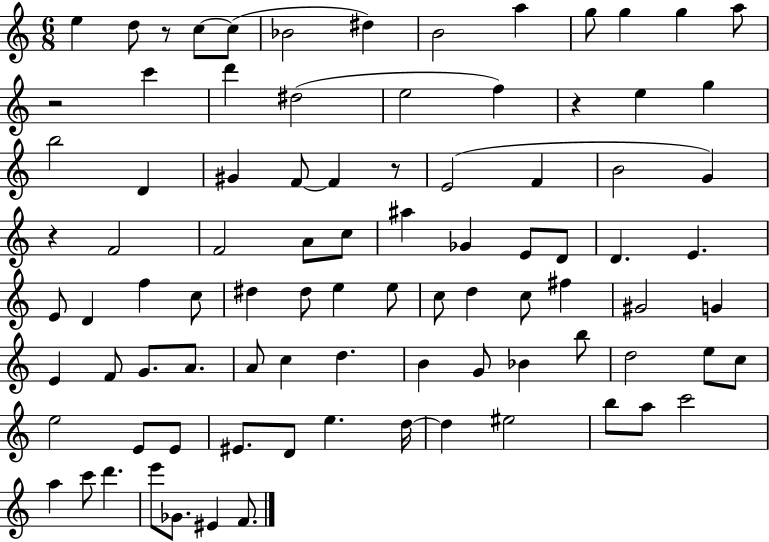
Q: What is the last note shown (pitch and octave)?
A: F4